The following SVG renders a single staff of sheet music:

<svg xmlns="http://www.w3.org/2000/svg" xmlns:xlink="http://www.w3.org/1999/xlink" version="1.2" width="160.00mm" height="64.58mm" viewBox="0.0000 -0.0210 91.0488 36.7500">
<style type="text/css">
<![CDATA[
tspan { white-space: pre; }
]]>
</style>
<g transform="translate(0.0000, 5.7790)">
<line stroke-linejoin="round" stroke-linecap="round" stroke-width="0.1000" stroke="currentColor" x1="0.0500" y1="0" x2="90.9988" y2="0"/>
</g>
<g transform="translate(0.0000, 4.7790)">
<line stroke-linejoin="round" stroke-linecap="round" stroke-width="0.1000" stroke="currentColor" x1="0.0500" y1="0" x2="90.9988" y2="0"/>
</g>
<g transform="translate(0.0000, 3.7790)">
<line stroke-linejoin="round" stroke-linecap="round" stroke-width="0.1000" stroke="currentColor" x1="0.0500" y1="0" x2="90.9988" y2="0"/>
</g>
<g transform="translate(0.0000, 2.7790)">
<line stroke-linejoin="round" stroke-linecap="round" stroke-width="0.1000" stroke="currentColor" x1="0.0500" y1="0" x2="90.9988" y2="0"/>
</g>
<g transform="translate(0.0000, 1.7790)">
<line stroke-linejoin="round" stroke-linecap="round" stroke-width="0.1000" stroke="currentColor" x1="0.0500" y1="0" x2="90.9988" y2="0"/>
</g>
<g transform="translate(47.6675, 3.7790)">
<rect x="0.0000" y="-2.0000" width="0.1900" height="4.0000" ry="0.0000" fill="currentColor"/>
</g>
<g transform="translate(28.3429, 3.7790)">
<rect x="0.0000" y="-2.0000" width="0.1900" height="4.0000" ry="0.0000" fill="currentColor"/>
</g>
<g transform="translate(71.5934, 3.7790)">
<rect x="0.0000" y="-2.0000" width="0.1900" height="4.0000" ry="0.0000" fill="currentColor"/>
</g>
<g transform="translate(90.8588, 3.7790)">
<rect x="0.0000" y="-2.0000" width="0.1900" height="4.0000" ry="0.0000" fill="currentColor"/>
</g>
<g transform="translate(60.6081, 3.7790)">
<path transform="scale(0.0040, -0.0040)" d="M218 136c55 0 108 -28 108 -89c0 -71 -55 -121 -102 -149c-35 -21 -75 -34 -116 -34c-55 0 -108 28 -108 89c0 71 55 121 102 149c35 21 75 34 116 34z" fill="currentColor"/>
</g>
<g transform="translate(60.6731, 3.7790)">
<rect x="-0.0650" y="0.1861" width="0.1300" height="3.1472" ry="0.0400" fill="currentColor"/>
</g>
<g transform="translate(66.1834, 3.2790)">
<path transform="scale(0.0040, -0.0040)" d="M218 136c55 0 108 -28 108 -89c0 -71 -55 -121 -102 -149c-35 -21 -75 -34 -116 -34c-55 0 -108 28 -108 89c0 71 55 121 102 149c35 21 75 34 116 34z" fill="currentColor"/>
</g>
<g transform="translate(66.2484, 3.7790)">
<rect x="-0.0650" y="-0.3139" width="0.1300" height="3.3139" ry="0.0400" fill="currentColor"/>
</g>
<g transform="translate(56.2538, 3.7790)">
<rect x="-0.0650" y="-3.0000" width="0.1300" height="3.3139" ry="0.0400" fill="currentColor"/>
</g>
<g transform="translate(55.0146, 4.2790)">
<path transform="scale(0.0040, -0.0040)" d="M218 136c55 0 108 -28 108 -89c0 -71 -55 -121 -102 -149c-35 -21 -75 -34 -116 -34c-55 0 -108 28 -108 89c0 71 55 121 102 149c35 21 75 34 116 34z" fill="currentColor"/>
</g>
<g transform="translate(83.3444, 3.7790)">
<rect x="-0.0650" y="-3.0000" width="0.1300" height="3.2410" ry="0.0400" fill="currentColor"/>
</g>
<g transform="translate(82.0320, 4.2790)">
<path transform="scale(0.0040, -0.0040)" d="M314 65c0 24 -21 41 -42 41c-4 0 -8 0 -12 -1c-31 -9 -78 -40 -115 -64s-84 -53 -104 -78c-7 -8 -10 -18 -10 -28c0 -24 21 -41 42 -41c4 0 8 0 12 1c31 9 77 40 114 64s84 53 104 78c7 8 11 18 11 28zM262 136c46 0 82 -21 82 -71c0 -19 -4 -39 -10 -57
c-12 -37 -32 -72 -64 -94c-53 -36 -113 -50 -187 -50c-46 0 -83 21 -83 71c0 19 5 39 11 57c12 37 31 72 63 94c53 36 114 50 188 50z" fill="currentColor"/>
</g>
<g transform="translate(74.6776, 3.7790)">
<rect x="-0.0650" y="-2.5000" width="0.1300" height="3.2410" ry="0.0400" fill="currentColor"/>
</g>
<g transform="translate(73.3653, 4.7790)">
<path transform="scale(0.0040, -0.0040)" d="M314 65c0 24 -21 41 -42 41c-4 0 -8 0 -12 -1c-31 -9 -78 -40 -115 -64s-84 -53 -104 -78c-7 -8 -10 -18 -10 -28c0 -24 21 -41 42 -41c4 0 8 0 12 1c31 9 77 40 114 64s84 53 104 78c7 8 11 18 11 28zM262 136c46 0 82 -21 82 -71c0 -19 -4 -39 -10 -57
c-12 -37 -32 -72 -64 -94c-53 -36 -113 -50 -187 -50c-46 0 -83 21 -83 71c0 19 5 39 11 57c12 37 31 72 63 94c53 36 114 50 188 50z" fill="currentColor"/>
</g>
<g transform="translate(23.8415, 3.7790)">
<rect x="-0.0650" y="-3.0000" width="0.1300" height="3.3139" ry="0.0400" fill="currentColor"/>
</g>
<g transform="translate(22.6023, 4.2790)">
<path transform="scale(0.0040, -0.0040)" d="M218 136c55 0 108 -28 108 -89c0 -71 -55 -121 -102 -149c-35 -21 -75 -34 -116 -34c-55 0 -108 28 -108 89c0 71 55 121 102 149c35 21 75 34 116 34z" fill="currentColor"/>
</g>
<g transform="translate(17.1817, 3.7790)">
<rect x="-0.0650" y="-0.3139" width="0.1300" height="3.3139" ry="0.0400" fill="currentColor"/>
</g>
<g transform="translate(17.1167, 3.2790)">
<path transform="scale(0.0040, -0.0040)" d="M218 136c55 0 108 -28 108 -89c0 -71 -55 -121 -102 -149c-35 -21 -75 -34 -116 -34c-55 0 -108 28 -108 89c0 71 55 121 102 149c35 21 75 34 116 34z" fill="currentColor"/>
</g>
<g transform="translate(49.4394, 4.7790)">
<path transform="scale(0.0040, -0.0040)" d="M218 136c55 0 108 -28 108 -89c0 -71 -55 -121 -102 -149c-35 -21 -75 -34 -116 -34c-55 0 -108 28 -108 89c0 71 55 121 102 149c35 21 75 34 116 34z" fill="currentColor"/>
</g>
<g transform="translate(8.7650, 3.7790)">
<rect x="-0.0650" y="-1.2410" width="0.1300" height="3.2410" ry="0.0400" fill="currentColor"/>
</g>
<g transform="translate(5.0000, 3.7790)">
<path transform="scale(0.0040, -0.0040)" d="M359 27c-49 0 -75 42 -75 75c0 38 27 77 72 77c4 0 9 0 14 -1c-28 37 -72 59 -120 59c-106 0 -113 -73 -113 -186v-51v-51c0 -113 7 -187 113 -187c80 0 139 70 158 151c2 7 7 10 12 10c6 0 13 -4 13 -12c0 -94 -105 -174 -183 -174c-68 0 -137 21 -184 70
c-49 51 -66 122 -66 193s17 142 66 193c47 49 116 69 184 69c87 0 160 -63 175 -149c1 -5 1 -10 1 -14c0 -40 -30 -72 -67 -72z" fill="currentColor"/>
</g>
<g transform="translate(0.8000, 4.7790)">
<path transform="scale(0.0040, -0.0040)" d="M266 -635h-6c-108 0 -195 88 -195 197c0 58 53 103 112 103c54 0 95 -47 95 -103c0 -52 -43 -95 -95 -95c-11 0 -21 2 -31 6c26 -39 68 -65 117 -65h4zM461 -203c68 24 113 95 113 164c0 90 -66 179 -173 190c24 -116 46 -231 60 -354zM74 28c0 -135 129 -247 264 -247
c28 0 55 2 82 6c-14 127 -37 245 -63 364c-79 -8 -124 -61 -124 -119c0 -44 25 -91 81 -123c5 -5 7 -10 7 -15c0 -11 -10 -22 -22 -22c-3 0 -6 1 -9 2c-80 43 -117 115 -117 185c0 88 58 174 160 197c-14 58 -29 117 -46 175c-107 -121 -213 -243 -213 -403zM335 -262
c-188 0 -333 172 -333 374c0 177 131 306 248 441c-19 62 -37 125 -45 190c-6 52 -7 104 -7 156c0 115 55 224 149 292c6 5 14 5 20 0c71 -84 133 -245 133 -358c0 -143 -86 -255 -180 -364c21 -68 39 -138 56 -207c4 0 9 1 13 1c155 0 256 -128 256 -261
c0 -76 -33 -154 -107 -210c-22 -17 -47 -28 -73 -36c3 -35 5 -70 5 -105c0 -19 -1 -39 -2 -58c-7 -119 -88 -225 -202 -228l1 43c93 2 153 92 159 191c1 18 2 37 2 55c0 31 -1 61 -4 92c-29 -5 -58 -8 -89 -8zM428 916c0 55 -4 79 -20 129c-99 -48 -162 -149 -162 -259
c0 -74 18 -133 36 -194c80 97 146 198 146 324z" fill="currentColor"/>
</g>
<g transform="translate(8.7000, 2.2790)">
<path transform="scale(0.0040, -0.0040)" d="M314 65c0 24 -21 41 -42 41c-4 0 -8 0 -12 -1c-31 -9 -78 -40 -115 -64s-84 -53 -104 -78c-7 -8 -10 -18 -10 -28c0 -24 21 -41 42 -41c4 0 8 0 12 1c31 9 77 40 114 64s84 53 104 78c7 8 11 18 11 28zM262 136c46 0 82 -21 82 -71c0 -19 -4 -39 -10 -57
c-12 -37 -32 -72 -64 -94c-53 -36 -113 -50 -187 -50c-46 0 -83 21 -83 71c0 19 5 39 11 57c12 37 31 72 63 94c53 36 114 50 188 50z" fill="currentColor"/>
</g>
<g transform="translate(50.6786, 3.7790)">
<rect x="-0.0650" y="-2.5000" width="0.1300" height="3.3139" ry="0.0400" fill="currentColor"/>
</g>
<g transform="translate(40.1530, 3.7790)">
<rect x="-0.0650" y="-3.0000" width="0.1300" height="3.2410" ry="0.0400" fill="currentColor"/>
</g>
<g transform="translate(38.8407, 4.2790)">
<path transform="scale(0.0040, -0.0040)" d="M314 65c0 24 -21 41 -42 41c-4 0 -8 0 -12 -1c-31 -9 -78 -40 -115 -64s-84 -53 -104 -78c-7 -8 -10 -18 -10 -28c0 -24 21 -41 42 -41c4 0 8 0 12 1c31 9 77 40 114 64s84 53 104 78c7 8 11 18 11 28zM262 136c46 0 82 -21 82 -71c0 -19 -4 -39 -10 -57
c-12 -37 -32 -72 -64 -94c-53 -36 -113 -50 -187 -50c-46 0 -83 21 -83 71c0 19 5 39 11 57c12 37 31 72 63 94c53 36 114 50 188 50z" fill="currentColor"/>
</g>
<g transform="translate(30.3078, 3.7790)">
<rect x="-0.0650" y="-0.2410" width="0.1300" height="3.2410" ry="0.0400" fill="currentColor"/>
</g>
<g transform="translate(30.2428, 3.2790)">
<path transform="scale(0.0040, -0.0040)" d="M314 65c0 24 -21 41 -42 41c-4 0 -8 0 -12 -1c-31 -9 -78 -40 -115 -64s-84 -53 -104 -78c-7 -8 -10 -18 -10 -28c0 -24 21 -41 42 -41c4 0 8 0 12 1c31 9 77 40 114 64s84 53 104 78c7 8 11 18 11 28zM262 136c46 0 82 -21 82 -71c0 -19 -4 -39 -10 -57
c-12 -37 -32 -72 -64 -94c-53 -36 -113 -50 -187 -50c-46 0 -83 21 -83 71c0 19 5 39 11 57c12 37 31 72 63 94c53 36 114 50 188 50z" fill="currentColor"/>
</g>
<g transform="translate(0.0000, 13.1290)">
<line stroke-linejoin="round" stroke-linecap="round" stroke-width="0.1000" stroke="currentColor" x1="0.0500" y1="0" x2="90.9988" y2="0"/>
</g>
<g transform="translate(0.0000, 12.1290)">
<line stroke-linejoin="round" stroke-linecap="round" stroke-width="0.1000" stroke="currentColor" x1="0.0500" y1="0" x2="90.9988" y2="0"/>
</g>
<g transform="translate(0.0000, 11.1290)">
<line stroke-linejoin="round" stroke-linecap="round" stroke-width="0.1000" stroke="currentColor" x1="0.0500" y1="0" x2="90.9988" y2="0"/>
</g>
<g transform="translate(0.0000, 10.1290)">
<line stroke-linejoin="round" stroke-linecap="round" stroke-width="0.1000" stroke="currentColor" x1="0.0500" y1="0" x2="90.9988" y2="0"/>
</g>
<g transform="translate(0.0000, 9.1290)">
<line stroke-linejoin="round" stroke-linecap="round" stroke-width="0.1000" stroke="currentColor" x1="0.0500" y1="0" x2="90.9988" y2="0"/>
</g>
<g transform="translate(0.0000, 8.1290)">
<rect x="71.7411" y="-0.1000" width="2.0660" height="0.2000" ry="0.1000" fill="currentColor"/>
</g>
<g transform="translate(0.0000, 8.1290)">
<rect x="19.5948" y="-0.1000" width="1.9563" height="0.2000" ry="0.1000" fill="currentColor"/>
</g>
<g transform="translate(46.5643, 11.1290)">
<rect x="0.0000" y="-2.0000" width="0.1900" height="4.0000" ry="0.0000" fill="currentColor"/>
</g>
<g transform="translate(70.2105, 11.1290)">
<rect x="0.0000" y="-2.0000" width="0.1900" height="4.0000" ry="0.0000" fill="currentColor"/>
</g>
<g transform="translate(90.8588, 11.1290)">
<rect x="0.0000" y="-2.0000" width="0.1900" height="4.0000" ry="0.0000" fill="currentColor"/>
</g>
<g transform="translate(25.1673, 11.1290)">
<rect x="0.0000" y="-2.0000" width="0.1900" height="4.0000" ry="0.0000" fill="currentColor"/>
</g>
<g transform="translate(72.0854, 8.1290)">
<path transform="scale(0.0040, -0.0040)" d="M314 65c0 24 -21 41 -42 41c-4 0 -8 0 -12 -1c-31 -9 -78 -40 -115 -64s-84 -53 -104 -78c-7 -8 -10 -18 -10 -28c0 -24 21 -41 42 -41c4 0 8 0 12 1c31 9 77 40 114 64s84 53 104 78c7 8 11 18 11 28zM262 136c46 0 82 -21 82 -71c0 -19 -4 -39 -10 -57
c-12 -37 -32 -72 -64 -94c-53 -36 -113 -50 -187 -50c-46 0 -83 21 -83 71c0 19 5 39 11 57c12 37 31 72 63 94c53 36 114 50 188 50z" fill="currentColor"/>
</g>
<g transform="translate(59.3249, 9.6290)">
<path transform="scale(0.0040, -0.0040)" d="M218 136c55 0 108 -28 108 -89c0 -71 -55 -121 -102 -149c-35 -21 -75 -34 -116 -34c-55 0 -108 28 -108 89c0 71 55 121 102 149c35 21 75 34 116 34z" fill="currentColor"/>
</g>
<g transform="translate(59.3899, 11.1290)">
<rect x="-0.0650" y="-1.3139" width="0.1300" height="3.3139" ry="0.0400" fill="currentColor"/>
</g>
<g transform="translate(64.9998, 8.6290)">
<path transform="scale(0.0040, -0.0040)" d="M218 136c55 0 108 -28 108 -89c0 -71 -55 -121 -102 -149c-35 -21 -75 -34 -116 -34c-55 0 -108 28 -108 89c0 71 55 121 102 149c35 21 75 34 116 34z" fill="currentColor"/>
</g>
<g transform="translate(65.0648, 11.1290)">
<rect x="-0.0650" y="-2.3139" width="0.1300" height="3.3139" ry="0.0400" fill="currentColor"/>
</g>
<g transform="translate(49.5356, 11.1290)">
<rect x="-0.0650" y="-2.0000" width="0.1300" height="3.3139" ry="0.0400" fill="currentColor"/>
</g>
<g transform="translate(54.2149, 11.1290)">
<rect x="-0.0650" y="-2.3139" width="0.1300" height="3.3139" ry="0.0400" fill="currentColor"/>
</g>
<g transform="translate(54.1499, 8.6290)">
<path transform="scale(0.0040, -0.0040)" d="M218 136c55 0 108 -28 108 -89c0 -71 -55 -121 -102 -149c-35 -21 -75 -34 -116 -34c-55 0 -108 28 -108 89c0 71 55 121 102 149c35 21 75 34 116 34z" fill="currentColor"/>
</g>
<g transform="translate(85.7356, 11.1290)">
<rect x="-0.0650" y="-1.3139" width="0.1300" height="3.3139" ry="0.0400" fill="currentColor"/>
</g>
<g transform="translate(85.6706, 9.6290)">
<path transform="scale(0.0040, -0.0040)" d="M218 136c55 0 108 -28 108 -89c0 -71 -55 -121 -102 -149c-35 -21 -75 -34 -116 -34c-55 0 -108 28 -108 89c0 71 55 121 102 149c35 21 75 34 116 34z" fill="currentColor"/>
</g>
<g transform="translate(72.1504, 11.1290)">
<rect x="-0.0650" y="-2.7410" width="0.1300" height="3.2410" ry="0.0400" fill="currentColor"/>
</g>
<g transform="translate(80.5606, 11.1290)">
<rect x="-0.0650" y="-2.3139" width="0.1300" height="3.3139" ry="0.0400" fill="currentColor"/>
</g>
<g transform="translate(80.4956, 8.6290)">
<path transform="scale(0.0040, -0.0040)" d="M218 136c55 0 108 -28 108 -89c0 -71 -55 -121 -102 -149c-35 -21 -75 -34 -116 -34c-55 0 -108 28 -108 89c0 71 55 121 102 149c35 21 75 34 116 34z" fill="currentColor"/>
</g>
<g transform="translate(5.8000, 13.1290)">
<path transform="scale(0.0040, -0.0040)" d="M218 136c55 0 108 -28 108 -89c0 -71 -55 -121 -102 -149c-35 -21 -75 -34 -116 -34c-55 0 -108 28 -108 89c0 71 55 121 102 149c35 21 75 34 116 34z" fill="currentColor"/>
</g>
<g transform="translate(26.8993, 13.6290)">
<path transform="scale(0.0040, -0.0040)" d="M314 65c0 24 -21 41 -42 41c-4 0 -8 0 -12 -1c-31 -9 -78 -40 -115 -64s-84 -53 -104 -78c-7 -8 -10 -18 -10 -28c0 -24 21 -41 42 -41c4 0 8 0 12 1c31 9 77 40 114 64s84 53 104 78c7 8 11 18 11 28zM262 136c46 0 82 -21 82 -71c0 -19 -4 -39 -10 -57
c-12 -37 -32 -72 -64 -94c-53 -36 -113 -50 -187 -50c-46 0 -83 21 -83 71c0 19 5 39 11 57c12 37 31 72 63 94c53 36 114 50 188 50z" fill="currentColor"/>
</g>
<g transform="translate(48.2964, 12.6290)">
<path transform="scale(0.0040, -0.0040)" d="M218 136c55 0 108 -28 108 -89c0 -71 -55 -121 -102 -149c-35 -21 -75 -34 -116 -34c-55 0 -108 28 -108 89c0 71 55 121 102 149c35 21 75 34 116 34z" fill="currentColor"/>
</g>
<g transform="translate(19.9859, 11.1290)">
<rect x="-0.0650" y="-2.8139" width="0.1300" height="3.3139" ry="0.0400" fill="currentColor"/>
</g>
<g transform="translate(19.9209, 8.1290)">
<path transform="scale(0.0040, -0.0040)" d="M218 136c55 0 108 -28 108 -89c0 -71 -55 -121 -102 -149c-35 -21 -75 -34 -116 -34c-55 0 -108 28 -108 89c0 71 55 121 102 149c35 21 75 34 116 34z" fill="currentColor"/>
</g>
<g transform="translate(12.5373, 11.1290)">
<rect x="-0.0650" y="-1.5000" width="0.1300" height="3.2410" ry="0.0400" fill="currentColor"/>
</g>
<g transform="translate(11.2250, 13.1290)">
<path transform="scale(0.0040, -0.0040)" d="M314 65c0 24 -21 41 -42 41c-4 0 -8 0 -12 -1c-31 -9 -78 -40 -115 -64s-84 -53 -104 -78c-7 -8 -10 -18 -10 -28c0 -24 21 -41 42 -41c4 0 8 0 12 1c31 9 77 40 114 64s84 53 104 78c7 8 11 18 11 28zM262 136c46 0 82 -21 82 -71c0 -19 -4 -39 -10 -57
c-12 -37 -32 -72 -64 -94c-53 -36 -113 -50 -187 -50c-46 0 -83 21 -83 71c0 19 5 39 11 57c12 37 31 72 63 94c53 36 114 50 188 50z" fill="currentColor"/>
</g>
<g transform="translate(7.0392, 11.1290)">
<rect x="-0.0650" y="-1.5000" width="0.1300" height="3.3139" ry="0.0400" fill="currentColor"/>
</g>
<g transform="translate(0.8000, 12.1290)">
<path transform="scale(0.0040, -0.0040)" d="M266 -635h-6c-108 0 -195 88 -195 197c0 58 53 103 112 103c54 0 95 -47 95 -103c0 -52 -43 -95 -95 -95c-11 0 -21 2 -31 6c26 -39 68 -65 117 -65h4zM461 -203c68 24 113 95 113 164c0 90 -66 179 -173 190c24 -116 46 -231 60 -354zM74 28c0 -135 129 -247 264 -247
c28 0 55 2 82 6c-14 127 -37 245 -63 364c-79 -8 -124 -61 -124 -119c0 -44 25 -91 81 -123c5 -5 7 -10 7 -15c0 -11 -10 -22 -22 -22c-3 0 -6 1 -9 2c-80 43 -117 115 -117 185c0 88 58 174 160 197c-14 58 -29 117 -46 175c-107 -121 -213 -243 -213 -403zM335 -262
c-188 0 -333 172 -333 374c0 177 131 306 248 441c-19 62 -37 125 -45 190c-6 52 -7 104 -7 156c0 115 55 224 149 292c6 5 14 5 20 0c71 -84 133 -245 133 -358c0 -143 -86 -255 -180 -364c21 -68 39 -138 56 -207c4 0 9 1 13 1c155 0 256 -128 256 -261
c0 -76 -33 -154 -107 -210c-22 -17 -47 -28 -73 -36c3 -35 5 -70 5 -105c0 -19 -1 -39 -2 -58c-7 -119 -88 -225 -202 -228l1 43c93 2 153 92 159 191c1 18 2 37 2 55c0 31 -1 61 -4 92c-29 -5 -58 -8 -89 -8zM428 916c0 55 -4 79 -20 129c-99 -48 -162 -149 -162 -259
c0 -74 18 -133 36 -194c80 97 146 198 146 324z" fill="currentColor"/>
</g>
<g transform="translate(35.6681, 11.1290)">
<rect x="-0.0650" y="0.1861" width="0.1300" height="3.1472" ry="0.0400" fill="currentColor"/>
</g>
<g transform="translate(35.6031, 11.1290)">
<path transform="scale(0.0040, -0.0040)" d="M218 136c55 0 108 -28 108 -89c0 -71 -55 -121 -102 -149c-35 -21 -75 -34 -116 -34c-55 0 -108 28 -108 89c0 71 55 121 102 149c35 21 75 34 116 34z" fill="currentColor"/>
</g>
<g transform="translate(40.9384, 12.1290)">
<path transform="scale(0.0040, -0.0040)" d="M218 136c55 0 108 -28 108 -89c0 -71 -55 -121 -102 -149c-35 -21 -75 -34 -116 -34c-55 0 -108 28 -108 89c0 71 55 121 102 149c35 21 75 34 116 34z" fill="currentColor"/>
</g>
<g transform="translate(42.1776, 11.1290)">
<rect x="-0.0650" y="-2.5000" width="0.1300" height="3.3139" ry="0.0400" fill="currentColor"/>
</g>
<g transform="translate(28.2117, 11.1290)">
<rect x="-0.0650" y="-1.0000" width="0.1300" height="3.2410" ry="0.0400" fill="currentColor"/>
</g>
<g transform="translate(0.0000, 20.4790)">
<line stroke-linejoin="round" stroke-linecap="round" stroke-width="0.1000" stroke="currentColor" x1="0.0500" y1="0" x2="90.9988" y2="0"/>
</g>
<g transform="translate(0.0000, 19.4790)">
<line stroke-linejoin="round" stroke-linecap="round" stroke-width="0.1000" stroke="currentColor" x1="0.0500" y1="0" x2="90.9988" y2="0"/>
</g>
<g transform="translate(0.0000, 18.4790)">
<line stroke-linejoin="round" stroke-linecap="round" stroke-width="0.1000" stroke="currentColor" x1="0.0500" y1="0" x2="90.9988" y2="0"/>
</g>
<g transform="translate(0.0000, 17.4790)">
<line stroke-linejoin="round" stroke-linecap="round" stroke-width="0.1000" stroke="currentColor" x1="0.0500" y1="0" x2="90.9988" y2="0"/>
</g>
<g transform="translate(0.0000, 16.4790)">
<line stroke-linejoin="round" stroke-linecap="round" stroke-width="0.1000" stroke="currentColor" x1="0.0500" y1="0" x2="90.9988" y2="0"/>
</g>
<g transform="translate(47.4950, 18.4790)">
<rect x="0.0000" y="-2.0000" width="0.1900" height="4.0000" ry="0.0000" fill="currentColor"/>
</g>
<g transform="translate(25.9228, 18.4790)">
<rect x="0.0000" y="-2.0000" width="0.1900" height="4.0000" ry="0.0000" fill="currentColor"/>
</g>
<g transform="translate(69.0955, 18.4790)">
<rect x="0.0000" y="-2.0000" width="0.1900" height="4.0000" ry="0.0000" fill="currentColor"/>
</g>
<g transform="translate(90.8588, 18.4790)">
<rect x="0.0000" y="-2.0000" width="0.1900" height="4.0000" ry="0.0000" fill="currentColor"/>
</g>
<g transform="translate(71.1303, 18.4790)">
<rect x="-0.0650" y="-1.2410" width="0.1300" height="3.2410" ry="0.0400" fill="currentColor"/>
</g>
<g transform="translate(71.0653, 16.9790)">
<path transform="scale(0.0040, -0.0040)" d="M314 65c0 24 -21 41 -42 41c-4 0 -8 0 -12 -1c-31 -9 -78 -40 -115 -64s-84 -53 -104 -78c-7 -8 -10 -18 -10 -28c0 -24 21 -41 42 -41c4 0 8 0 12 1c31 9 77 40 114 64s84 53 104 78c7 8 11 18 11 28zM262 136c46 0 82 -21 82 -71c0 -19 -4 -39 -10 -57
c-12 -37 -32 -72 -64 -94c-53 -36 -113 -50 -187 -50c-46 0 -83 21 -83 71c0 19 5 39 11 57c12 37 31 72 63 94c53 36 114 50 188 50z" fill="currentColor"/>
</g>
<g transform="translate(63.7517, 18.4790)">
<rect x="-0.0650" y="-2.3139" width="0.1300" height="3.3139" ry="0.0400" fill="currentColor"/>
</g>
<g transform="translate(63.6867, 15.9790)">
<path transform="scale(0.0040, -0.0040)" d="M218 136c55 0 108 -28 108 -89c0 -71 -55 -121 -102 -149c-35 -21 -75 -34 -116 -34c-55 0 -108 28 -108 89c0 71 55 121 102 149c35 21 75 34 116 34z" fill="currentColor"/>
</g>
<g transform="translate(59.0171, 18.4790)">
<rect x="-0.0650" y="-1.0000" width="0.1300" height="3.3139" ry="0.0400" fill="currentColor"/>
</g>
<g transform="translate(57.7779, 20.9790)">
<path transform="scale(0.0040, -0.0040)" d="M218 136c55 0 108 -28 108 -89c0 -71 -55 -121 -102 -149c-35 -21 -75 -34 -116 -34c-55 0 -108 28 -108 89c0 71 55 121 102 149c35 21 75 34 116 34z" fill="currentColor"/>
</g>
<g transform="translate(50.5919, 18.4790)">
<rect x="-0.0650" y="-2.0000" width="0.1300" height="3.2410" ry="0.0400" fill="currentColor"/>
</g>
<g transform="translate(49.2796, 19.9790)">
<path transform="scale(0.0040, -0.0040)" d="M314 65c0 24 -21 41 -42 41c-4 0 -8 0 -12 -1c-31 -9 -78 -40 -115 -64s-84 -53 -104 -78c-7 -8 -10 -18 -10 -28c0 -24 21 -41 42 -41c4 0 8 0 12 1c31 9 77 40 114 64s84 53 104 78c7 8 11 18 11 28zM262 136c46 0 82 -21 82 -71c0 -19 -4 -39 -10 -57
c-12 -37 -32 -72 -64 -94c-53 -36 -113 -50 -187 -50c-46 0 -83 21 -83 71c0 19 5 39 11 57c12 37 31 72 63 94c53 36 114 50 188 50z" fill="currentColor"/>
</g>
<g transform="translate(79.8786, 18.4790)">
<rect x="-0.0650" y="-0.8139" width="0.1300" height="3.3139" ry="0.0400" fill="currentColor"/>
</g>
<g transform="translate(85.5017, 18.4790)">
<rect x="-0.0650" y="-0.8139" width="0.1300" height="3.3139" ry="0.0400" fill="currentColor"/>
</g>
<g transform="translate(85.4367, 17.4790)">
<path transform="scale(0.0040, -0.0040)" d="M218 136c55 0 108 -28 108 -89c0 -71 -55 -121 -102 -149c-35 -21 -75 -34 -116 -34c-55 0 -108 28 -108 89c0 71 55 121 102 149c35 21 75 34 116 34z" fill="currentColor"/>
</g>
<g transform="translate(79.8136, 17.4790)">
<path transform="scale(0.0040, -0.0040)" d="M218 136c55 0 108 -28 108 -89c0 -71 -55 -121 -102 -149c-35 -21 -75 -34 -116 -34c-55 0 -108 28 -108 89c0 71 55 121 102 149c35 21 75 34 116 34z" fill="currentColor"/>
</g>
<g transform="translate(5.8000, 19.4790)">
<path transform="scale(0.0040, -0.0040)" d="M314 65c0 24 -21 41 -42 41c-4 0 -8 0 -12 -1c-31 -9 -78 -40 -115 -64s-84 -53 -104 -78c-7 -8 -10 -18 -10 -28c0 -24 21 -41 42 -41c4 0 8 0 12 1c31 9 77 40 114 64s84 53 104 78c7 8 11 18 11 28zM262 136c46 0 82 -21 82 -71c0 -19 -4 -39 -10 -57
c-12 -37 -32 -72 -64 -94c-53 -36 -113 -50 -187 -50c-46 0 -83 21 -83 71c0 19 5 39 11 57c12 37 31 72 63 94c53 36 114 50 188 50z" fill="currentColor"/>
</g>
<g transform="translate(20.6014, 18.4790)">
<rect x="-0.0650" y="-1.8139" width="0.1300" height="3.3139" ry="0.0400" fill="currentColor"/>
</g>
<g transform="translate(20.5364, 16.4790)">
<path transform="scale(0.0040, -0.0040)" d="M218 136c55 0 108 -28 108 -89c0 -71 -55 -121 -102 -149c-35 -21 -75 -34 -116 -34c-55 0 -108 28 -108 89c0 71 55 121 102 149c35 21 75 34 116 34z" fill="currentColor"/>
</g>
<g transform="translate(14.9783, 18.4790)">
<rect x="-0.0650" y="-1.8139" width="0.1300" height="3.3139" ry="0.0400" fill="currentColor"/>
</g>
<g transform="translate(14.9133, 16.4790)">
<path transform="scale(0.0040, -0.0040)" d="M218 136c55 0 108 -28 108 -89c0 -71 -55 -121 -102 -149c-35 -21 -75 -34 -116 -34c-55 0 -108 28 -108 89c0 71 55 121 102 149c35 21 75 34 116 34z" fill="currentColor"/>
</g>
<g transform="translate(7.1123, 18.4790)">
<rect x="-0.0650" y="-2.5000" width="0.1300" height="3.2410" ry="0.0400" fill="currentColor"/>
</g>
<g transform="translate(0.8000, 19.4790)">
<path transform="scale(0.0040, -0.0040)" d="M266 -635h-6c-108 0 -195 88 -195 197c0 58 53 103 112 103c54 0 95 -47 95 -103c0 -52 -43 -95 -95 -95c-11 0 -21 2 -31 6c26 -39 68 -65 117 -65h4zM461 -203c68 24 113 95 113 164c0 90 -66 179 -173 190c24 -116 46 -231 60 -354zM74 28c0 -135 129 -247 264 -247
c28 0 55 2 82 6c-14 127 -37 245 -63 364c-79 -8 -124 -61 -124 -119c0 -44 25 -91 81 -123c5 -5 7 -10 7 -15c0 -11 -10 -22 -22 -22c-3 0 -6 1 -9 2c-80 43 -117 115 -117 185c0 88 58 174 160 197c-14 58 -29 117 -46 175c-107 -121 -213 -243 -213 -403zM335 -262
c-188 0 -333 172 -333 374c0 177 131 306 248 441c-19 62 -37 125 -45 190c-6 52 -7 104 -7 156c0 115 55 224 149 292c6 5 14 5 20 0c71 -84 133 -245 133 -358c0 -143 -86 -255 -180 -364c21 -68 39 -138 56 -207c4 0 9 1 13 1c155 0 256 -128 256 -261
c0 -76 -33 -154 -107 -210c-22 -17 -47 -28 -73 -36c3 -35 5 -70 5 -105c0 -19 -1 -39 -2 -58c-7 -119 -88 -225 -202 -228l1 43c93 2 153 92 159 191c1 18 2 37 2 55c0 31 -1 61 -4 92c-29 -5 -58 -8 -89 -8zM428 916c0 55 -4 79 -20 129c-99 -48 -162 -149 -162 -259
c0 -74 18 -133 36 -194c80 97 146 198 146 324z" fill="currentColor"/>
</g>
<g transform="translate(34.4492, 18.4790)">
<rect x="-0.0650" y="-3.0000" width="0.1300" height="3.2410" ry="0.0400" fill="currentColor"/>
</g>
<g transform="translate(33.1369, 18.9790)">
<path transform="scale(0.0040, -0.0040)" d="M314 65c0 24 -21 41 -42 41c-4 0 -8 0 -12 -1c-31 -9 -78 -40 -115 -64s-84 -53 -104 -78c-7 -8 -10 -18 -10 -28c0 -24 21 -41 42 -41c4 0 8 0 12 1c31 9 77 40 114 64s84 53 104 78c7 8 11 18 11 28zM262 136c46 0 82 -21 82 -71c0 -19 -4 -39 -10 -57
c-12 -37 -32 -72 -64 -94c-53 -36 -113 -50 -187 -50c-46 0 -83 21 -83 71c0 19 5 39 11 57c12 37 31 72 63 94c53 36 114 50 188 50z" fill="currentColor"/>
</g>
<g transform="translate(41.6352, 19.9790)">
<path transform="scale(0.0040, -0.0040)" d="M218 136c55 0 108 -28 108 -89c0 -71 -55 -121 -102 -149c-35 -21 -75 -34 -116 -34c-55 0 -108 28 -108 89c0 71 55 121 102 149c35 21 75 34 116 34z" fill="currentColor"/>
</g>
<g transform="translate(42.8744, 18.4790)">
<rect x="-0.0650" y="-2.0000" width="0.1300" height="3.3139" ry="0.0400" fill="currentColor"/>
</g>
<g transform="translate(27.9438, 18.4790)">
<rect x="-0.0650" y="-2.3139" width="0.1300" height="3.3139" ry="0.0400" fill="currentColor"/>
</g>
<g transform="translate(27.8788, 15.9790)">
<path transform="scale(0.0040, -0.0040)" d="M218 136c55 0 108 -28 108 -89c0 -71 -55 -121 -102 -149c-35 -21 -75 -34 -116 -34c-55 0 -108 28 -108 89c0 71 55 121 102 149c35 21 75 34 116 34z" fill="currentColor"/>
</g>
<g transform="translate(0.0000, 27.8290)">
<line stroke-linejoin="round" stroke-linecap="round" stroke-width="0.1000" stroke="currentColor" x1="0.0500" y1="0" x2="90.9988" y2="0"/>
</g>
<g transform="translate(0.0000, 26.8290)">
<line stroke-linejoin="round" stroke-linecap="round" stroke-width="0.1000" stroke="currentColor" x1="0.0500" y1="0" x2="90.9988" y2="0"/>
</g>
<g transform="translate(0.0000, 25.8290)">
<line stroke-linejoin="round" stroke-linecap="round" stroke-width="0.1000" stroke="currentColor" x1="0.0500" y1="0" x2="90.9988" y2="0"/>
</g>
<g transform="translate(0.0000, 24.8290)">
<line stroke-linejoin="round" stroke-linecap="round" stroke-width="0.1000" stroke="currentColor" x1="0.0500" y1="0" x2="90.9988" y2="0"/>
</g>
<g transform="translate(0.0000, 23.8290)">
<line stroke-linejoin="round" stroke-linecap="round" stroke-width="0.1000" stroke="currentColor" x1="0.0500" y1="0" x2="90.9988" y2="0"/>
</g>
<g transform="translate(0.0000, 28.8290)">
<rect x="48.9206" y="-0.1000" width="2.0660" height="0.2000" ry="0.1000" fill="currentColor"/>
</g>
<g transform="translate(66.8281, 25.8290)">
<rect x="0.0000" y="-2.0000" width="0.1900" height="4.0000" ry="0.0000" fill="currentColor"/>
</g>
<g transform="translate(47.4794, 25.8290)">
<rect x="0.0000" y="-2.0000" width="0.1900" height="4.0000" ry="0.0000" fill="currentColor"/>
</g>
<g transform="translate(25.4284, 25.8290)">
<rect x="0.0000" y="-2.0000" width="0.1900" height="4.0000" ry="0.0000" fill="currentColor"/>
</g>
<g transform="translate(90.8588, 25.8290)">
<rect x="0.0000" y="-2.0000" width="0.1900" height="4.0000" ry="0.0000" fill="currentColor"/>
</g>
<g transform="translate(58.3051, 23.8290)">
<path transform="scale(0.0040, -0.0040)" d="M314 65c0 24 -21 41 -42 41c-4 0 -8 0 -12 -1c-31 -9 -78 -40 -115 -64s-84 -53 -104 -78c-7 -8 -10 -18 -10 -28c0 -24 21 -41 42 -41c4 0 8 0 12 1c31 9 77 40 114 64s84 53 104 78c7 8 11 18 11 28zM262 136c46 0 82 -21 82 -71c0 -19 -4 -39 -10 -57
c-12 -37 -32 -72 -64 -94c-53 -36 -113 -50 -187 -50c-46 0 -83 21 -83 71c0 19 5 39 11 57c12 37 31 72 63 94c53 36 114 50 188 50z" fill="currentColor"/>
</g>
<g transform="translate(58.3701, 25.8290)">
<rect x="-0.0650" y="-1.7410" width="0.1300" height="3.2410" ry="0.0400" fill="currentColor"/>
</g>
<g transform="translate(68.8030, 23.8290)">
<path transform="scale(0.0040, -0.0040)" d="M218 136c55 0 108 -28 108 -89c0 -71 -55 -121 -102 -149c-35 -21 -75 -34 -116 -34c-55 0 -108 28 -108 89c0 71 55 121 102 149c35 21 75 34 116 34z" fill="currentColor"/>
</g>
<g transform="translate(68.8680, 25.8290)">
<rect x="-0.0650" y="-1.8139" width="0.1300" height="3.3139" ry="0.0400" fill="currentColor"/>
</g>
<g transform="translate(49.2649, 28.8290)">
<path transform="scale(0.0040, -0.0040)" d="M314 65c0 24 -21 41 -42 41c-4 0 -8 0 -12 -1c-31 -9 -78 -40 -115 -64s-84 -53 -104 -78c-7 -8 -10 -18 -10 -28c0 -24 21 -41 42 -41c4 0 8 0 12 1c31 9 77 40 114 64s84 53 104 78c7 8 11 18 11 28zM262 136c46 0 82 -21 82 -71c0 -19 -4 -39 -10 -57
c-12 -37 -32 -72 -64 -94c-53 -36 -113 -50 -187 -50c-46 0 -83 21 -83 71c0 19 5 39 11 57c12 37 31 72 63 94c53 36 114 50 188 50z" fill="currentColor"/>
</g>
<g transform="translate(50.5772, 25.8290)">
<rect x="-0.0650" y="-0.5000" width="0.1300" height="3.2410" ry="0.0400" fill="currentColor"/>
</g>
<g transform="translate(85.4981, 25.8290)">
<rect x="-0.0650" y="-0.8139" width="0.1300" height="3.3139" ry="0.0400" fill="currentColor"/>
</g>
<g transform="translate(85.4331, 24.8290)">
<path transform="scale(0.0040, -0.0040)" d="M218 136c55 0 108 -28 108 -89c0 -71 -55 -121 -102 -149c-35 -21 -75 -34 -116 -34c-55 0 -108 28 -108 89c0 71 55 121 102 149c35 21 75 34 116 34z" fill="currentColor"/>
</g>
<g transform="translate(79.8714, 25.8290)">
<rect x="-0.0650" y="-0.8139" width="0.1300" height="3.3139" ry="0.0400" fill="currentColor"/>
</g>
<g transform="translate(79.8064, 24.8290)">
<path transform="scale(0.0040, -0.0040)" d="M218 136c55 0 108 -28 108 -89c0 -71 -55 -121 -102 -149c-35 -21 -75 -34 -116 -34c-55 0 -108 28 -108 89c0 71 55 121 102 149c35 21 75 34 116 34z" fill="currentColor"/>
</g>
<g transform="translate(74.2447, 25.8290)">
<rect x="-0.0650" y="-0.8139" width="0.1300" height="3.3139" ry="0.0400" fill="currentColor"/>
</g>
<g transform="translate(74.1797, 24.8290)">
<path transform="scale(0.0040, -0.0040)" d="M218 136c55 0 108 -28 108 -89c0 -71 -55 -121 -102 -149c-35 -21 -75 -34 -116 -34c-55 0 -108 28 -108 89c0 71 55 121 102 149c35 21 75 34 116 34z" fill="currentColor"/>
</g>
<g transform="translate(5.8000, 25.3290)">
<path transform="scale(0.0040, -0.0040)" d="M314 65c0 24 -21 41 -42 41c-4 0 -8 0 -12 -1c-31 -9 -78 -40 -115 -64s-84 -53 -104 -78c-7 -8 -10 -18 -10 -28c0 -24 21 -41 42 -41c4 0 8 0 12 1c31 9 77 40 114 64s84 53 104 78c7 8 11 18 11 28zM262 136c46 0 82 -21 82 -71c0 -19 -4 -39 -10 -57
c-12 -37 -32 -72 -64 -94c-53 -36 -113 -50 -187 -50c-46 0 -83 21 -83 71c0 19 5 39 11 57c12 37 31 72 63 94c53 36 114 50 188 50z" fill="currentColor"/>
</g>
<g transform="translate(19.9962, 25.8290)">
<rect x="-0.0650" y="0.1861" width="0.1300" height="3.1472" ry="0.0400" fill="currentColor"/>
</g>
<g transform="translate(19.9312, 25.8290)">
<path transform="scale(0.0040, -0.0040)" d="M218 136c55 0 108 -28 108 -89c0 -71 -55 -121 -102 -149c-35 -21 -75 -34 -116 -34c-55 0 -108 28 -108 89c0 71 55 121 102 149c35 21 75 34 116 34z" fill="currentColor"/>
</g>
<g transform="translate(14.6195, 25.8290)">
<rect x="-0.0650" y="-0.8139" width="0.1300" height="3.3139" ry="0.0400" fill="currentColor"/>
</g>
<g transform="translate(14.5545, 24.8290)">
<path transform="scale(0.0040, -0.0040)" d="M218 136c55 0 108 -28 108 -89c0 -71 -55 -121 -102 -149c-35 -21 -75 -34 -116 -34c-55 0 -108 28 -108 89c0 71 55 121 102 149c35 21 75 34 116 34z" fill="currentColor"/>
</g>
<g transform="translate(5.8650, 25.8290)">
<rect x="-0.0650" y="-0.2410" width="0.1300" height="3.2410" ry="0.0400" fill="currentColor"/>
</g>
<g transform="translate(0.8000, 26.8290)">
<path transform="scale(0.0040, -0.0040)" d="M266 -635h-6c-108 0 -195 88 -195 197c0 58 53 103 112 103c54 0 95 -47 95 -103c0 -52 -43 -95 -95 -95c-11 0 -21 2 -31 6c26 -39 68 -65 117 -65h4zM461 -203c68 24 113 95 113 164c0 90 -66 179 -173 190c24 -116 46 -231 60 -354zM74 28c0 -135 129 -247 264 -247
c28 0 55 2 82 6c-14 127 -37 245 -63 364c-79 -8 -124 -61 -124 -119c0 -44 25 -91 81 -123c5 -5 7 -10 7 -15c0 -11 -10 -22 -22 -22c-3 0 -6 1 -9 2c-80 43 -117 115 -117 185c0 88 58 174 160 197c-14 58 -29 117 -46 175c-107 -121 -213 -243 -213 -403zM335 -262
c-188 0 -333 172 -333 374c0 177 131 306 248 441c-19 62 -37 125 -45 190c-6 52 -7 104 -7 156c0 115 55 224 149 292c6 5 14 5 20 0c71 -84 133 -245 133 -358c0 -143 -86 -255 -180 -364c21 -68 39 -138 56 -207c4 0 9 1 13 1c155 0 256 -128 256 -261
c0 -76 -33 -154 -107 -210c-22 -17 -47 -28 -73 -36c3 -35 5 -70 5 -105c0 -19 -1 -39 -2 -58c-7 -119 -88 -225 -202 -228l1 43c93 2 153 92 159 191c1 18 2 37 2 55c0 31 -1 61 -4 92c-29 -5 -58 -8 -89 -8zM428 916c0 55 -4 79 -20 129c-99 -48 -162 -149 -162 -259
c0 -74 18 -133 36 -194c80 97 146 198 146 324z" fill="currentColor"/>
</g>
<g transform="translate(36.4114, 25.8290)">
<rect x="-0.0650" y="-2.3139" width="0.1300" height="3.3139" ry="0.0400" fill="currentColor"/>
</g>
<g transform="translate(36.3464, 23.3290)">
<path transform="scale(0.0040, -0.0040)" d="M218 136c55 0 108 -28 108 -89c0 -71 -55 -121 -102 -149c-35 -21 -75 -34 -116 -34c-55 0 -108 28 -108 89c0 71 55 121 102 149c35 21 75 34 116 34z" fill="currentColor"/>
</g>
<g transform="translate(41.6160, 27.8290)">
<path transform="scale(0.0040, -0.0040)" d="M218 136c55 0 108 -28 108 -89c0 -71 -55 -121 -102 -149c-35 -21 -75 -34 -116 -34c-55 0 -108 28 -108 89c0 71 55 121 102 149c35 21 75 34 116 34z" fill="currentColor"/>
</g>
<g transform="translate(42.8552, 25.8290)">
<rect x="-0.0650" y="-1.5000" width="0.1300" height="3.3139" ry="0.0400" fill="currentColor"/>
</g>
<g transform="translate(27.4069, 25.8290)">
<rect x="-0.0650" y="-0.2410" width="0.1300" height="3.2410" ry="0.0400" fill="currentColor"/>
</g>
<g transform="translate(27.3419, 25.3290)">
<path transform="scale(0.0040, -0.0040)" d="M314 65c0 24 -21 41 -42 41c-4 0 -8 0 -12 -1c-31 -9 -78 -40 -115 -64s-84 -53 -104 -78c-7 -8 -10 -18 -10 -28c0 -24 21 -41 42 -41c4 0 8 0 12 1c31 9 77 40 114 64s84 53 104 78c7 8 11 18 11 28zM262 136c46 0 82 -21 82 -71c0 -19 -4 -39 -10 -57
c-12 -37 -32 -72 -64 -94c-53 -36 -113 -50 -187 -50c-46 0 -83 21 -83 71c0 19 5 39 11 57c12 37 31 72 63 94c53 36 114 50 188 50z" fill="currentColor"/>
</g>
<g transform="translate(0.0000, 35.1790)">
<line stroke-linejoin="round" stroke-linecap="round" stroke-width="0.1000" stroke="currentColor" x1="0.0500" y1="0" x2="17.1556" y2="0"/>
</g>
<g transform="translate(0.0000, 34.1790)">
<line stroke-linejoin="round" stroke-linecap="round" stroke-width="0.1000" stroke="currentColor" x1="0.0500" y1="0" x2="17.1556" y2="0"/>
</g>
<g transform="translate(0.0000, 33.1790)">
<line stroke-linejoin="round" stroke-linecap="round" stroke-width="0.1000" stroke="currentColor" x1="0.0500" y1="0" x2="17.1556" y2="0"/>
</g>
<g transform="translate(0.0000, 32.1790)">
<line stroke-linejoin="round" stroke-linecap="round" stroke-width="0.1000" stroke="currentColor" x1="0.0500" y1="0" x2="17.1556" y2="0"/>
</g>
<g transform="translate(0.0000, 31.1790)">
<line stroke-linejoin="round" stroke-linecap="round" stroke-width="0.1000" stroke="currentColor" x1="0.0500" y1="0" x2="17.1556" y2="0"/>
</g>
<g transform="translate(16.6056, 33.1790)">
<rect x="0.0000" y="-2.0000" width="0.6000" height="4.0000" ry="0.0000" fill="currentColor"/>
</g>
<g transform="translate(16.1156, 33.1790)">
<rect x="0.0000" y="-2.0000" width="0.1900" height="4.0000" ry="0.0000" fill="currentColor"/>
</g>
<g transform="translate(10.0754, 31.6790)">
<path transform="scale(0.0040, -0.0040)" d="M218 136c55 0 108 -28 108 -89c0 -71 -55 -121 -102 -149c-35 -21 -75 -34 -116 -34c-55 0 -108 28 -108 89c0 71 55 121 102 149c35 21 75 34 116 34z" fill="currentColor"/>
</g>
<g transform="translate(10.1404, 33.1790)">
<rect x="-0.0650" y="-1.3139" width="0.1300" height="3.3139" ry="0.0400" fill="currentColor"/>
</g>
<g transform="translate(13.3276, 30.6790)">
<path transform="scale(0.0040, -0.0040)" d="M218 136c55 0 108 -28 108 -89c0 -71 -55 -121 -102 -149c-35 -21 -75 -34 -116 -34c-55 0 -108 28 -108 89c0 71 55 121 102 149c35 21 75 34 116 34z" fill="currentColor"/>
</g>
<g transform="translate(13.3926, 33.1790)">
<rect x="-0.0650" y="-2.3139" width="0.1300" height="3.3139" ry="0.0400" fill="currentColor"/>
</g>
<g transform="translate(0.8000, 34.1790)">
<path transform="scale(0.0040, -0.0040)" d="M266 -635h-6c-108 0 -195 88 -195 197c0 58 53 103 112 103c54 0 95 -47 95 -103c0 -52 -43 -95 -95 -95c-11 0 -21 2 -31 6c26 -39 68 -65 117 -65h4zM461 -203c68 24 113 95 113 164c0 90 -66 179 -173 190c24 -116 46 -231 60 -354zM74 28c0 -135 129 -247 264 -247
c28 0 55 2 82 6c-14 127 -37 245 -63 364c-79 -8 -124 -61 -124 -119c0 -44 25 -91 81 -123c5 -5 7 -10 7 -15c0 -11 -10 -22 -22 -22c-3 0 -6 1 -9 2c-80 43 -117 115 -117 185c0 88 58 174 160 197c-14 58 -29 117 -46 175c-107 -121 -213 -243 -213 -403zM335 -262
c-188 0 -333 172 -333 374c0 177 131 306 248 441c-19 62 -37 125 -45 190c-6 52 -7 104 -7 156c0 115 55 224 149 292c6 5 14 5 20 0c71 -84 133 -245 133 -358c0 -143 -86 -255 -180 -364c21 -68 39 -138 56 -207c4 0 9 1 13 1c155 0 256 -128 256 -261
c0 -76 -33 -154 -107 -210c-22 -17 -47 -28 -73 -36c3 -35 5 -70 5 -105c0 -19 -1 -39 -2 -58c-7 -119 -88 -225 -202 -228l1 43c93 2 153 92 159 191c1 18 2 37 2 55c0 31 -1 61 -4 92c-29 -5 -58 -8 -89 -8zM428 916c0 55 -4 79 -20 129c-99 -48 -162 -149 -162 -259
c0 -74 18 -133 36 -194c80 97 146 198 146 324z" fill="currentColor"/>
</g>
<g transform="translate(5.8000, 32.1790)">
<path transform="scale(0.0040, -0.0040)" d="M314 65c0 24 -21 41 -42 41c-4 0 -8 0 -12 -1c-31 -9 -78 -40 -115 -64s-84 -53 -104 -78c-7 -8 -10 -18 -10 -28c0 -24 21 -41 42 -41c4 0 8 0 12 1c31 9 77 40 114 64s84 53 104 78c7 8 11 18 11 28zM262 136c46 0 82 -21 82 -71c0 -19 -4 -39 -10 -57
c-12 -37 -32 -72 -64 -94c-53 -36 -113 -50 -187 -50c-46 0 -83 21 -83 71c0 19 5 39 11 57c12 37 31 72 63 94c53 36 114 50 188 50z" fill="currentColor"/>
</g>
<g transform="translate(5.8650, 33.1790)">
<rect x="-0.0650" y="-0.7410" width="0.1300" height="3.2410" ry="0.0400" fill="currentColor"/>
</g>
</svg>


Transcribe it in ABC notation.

X:1
T:
M:C
L:1/8
K:C
e4 c2 A2 | c4 A4 | G2 A2 B2 c2 | G4 A4 |
E2 E4 a2 | D4 B2 G2 | F2 g2 e2 g2 | a4 g2 e2 |
G4 f2 f2 | g2 A4 F2 | F4 D2 g2 | e4 d2 d2 |
c4 d2 B2 | c4 g2 E2 | C4 f4 | f2 d2 d2 d2 |
d4 e2 g2 |]